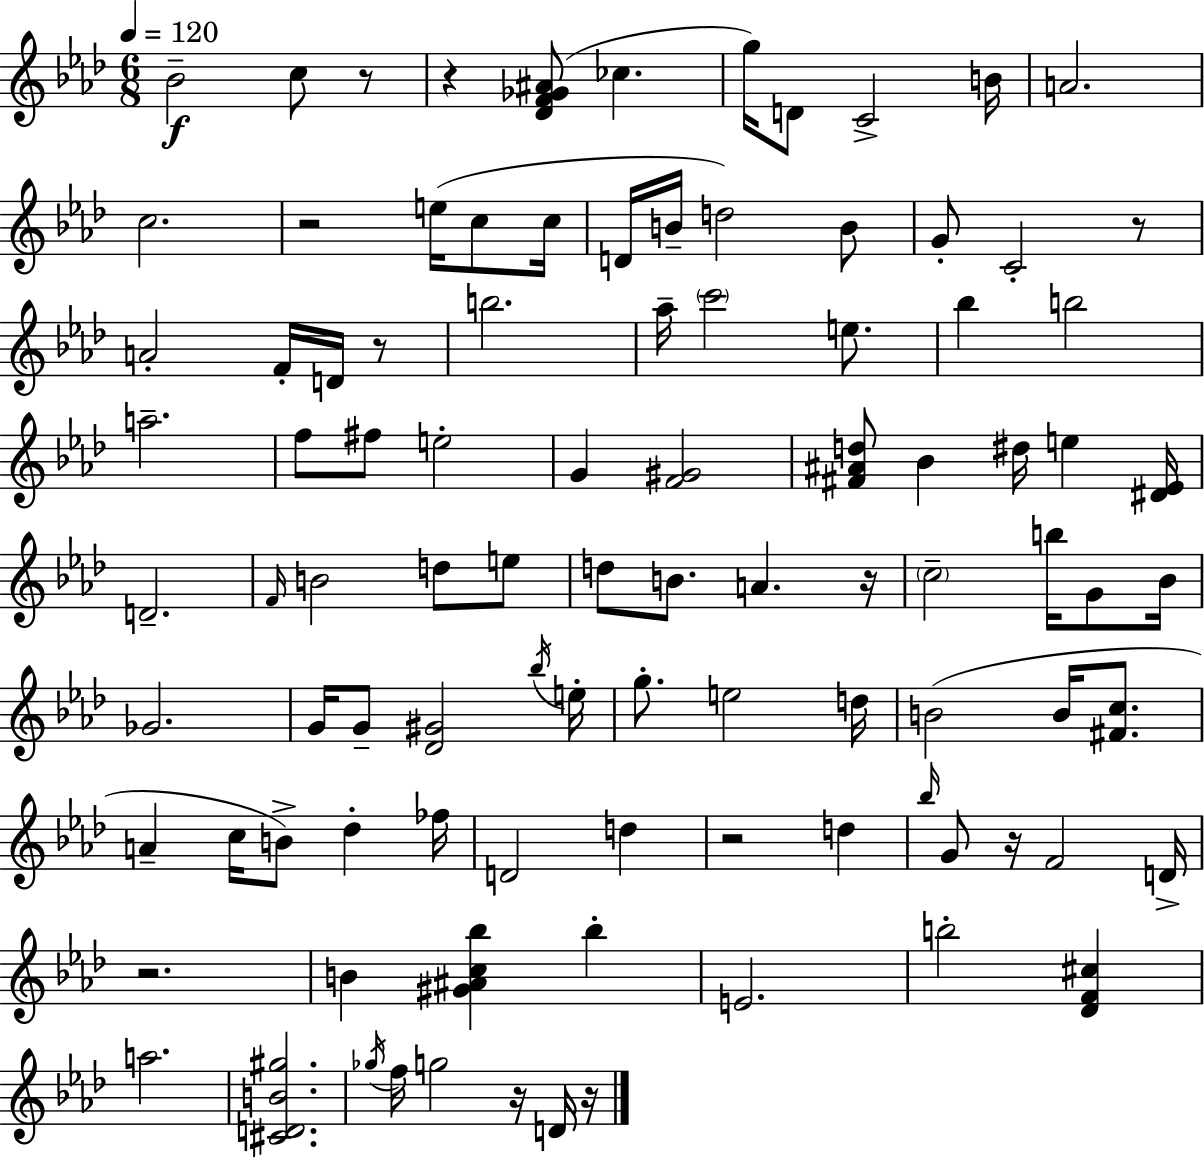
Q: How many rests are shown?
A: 11